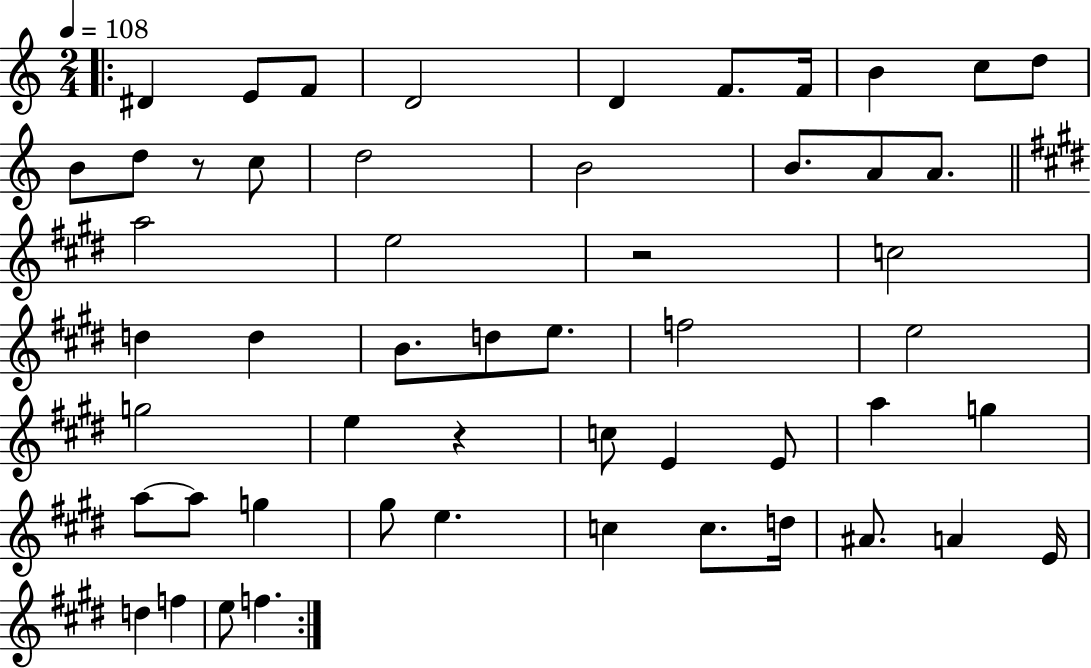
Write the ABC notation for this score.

X:1
T:
M:2/4
L:1/8
Q:1/4=108
K:C
|: ^D2 E F | D4 | D2 F3/2 F/2 | B2 c d |
B d z c | d4 | B4 | B3/2 A A3/2 ||
K:E
a4 | e4 | z4 | =c4 |
=d2 =d2 | B3/2 =d e3/2 | =f4 | e4 |
=g4 | e2 z2 | =c E2 E | a2 =g2 |
a- a =g2 | g e3 | =c2 =c3/2 =d/2 | ^A3/2 =A2 E/2 |
=d2 =f2 | e =f3 :|